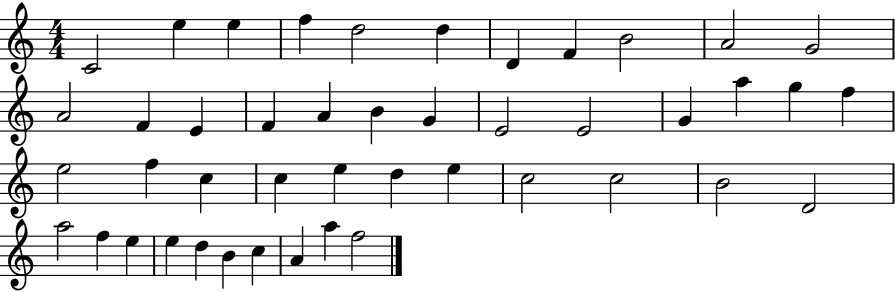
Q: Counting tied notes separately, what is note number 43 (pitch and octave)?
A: A4